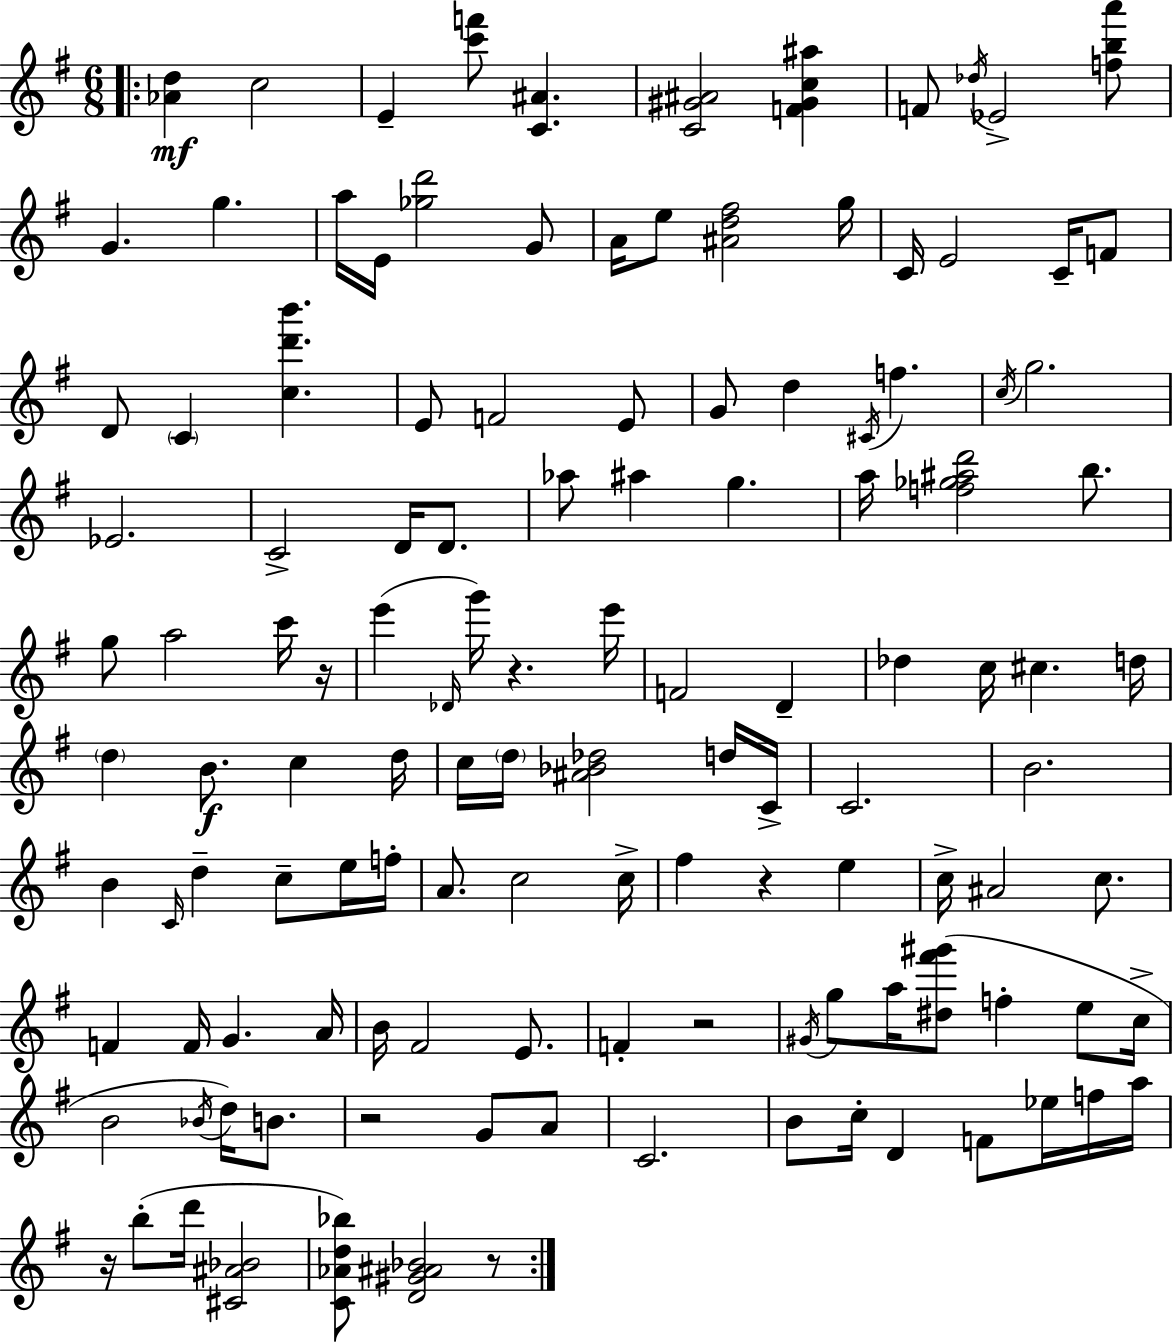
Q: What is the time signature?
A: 6/8